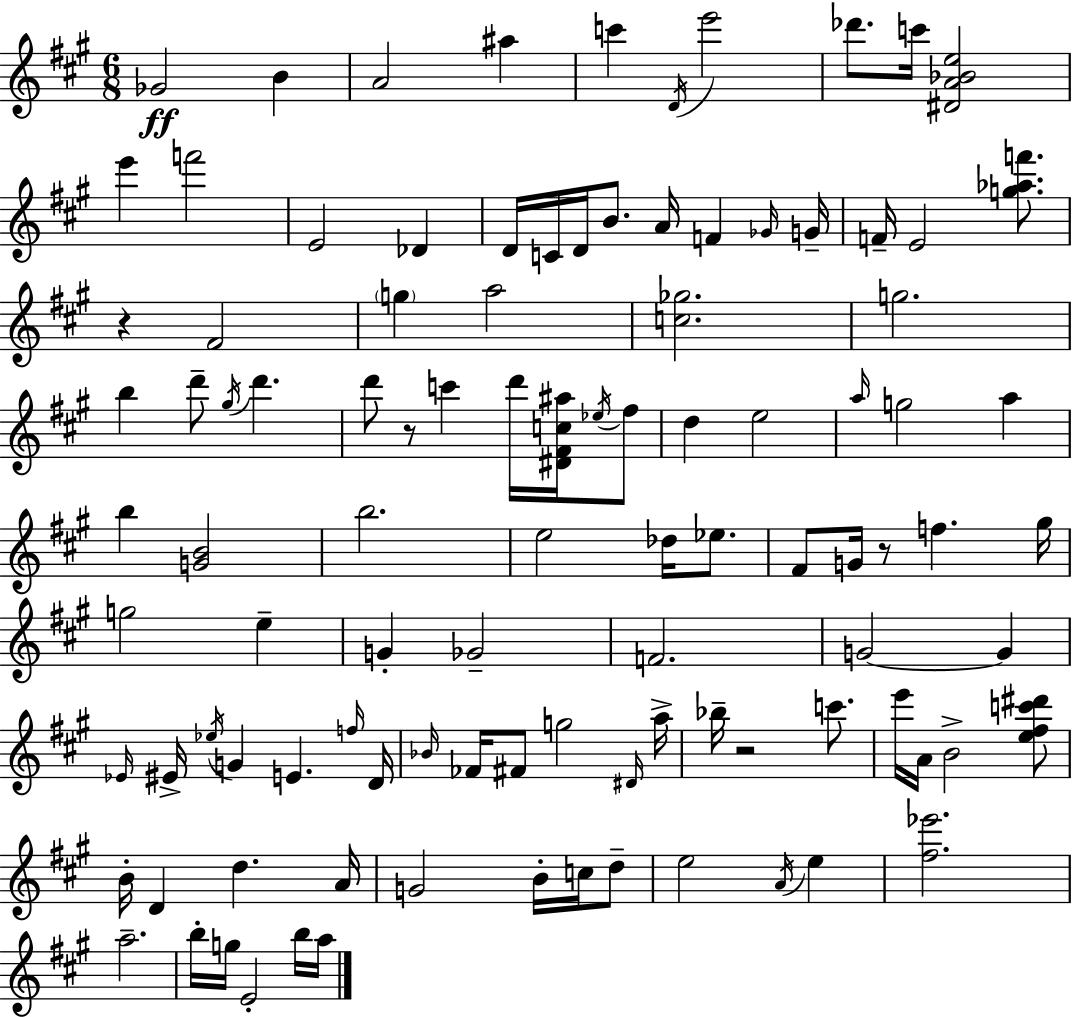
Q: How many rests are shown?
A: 4